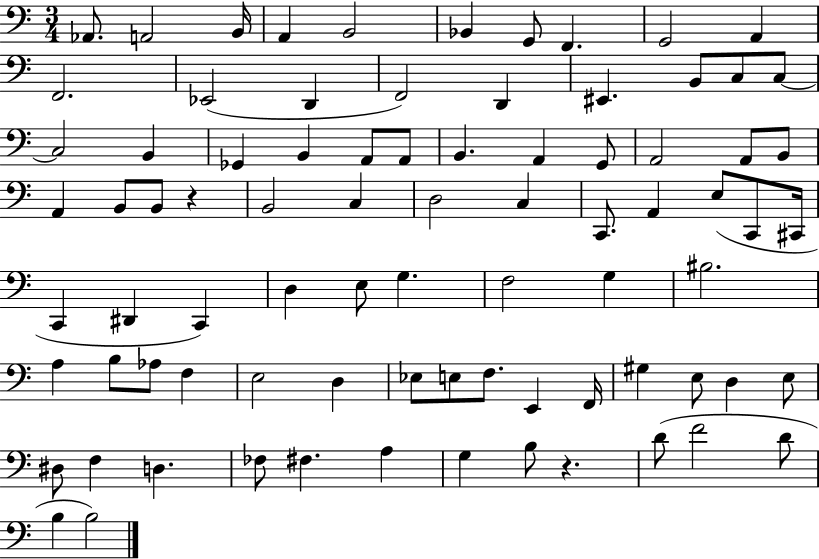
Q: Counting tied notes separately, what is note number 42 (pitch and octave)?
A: C2